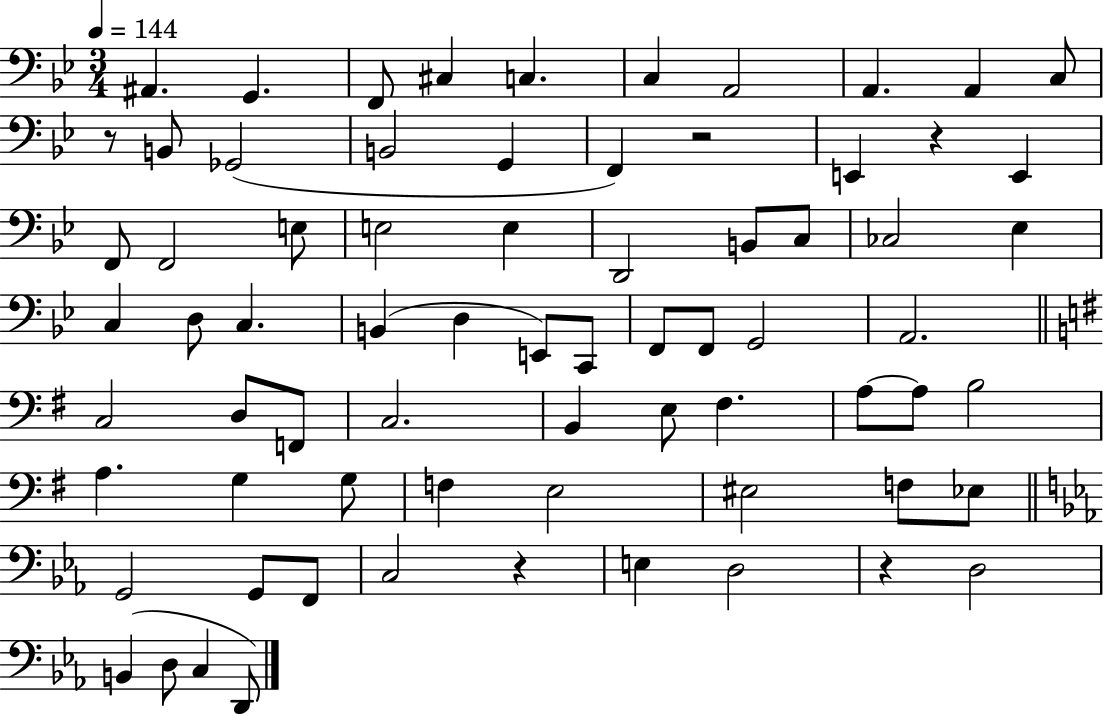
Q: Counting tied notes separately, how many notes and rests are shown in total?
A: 72